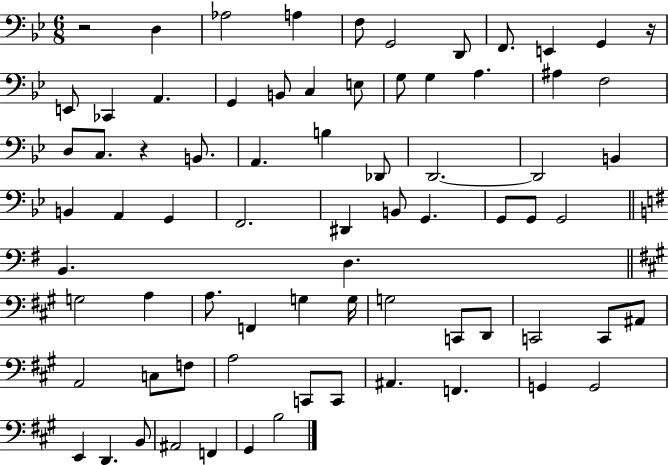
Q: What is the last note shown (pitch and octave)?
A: B3